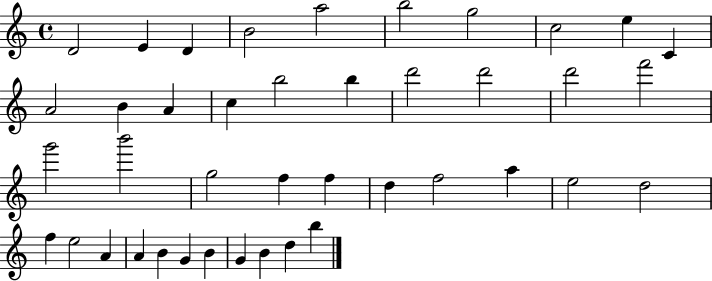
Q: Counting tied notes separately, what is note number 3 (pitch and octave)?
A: D4